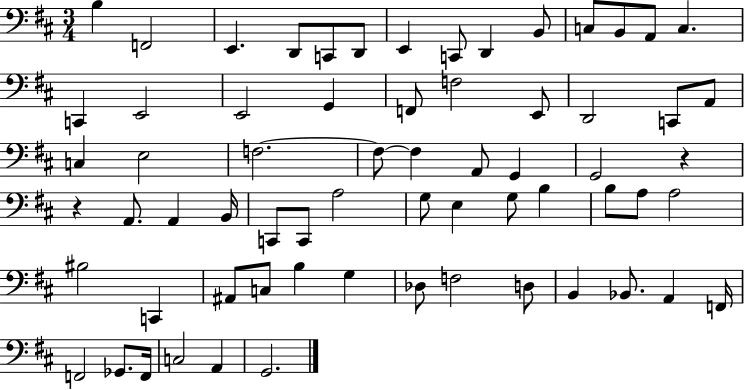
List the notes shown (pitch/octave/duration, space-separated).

B3/q F2/h E2/q. D2/e C2/e D2/e E2/q C2/e D2/q B2/e C3/e B2/e A2/e C3/q. C2/q E2/h E2/h G2/q F2/e F3/h E2/e D2/h C2/e A2/e C3/q E3/h F3/h. F3/e F3/q A2/e G2/q G2/h R/q R/q A2/e. A2/q B2/s C2/e C2/e A3/h G3/e E3/q G3/e B3/q B3/e A3/e A3/h B#3/h C2/q A#2/e C3/e B3/q G3/q Db3/e F3/h D3/e B2/q Bb2/e. A2/q F2/s F2/h Gb2/e. F2/s C3/h A2/q G2/h.